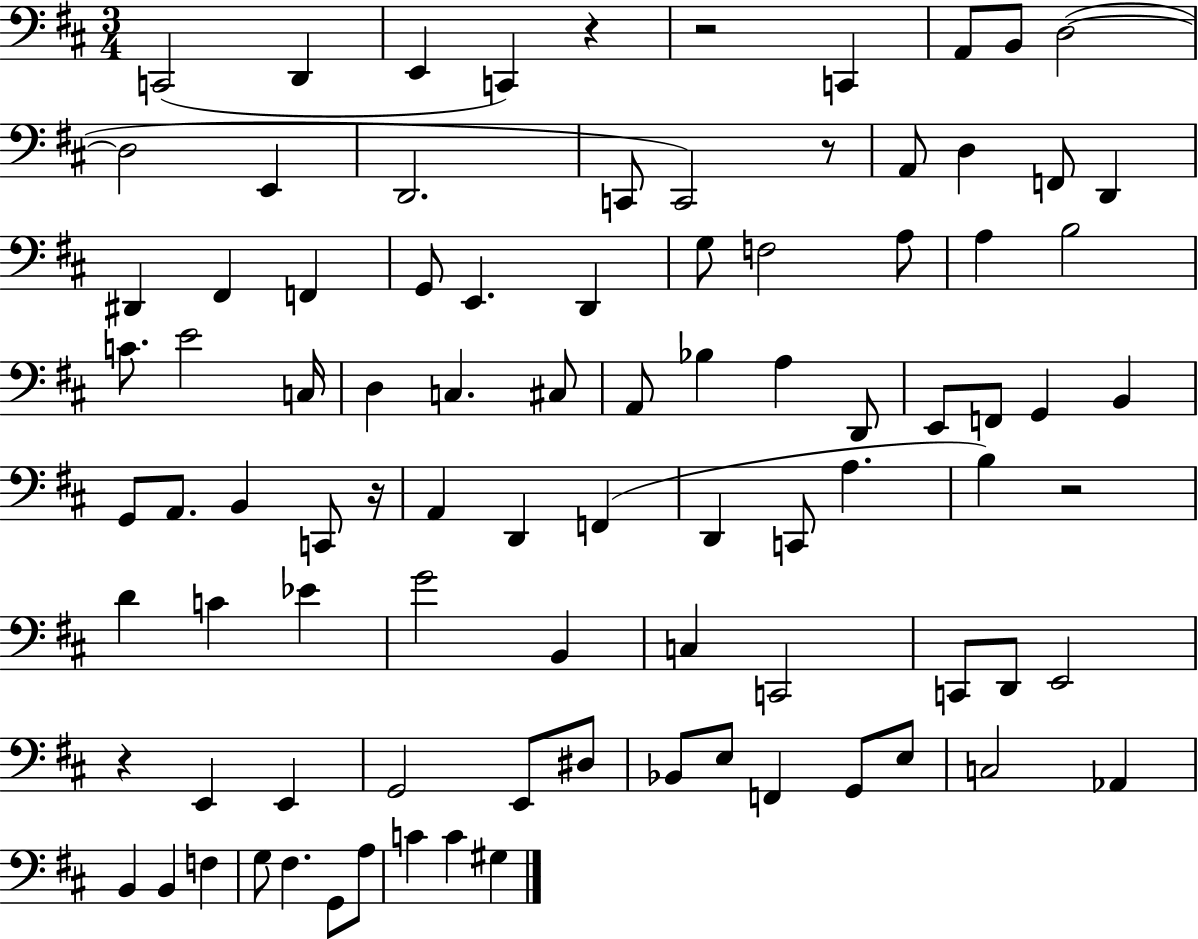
X:1
T:
M:3/4
L:1/8
K:D clef=bass
(=C,,4 D,,2 | E,,2 =C,,2) z2 | z4 =C,,2 | A,, B,, (D,4- |
D,4 E,,2 | D,,6 | =C,, =C,,4) z | A,, D,2 =F,, D,,2 |
^D,,2 F,,2 =F,,2 | G,, E,,3 D,,2 | G, =F,4 A, | A,2 B,4 |
=C3/2 E4 =C,/2 | D,2 =C,3 ^C, | A,, _B,2 A,2 D,, | E,, =F,, G,,2 B,,2 |
G,, A,,3/2 B,,2 =C,, z/2 | A,,2 D,,2 (=F,,2 | D,,2 =C,, A,3 | B,2) z4 |
D2 =C2 _E2 | G4 B,,2 | =C,2 =C,,4 | =C,, D,, E,,4 |
z2 E,,2 E,,2 | G,,4 E,, ^D, | _B,, E, =F,,2 G,, E, | =C,4 _A,,2 |
B,,2 B,,2 =F,2 | G, F,3 G,, A, | =C2 =C2 ^G,2 |]